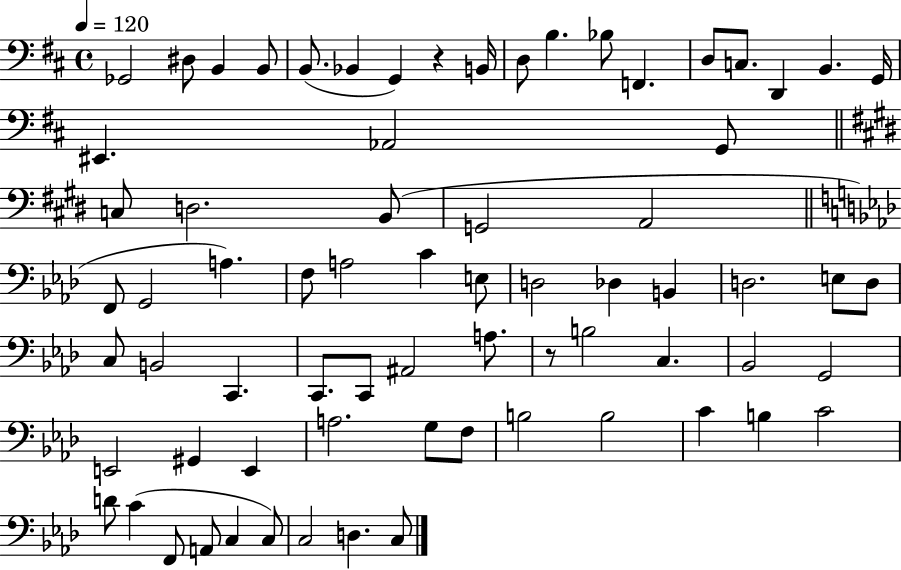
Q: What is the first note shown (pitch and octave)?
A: Gb2